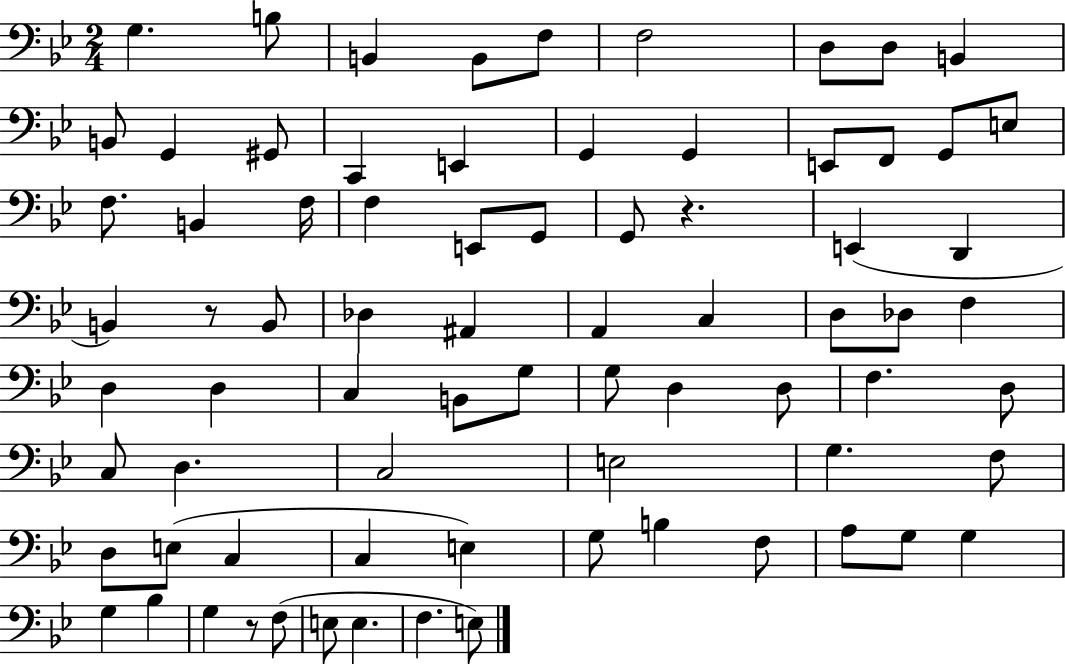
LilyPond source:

{
  \clef bass
  \numericTimeSignature
  \time 2/4
  \key bes \major
  g4. b8 | b,4 b,8 f8 | f2 | d8 d8 b,4 | \break b,8 g,4 gis,8 | c,4 e,4 | g,4 g,4 | e,8 f,8 g,8 e8 | \break f8. b,4 f16 | f4 e,8 g,8 | g,8 r4. | e,4( d,4 | \break b,4) r8 b,8 | des4 ais,4 | a,4 c4 | d8 des8 f4 | \break d4 d4 | c4 b,8 g8 | g8 d4 d8 | f4. d8 | \break c8 d4. | c2 | e2 | g4. f8 | \break d8 e8( c4 | c4 e4) | g8 b4 f8 | a8 g8 g4 | \break g4 bes4 | g4 r8 f8( | e8 e4. | f4. e8) | \break \bar "|."
}